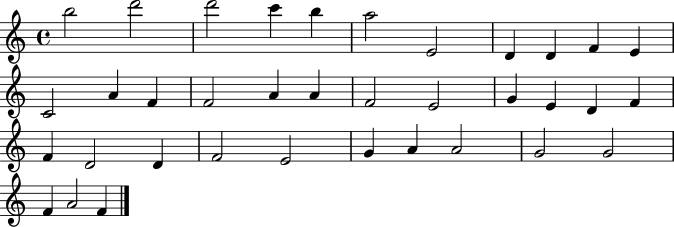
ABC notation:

X:1
T:
M:C
L:1/8
K:C
b4 d'4 | d'4 c'2 b2 | a4 E4 | D2 D2 F2 E2 |
C4 A2 F2 | F4 A2 A2 | F4 E4 | G2 E2 D2 F2 |
F2 D4 D2 | F4 E4 | G2 A2 A4 | G4 G4 |
F2 A4 F2 |]